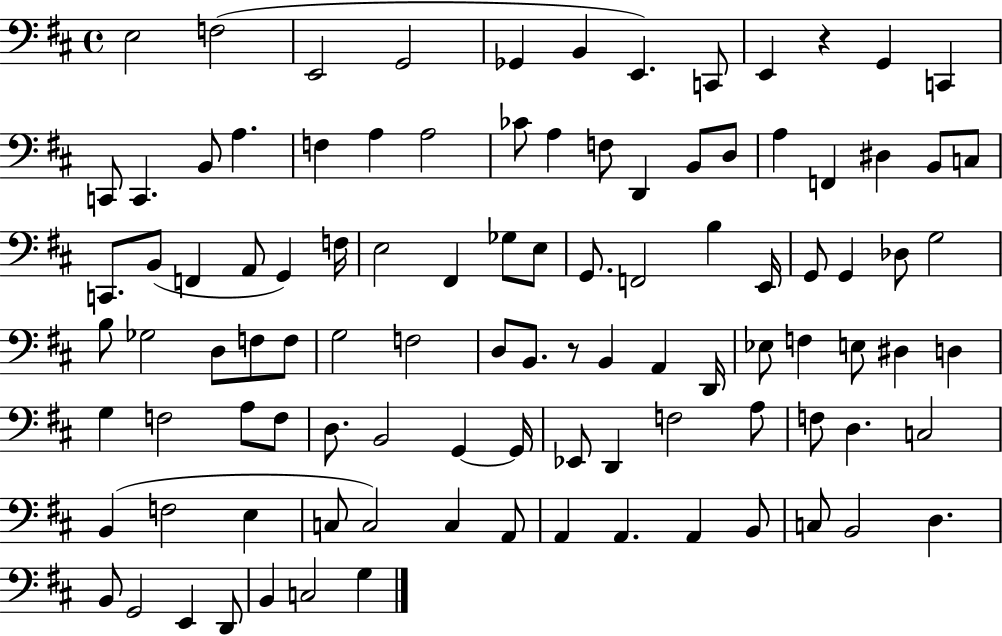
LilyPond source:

{
  \clef bass
  \time 4/4
  \defaultTimeSignature
  \key d \major
  e2 f2( | e,2 g,2 | ges,4 b,4 e,4.) c,8 | e,4 r4 g,4 c,4 | \break c,8 c,4. b,8 a4. | f4 a4 a2 | ces'8 a4 f8 d,4 b,8 d8 | a4 f,4 dis4 b,8 c8 | \break c,8. b,8( f,4 a,8 g,4) f16 | e2 fis,4 ges8 e8 | g,8. f,2 b4 e,16 | g,8 g,4 des8 g2 | \break b8 ges2 d8 f8 f8 | g2 f2 | d8 b,8. r8 b,4 a,4 d,16 | ees8 f4 e8 dis4 d4 | \break g4 f2 a8 f8 | d8. b,2 g,4~ g,16 | ees,8 d,4 f2 a8 | f8 d4. c2 | \break b,4( f2 e4 | c8 c2) c4 a,8 | a,4 a,4. a,4 b,8 | c8 b,2 d4. | \break b,8 g,2 e,4 d,8 | b,4 c2 g4 | \bar "|."
}